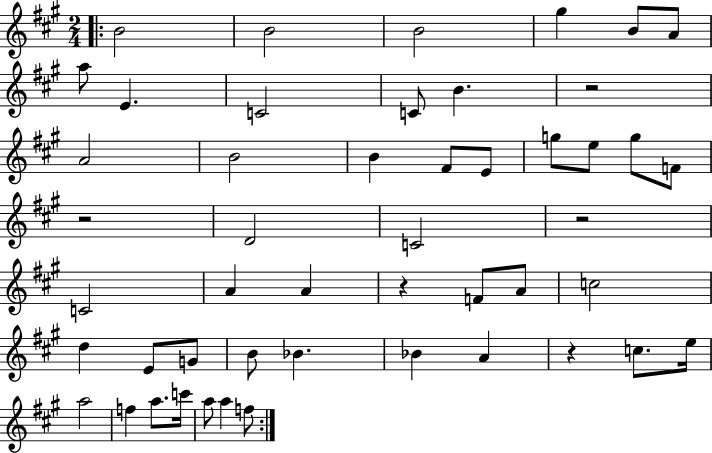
{
  \clef treble
  \numericTimeSignature
  \time 2/4
  \key a \major
  \repeat volta 2 { \bar ".|:" b'2 | b'2 | b'2 | gis''4 b'8 a'8 | \break a''8 e'4. | c'2 | c'8 b'4. | r2 | \break a'2 | b'2 | b'4 fis'8 e'8 | g''8 e''8 g''8 f'8 | \break r2 | d'2 | c'2 | r2 | \break c'2 | a'4 a'4 | r4 f'8 a'8 | c''2 | \break d''4 e'8 g'8 | b'8 bes'4. | bes'4 a'4 | r4 c''8. e''16 | \break a''2 | f''4 a''8. c'''16 | a''8 a''4 f''8 | }
}